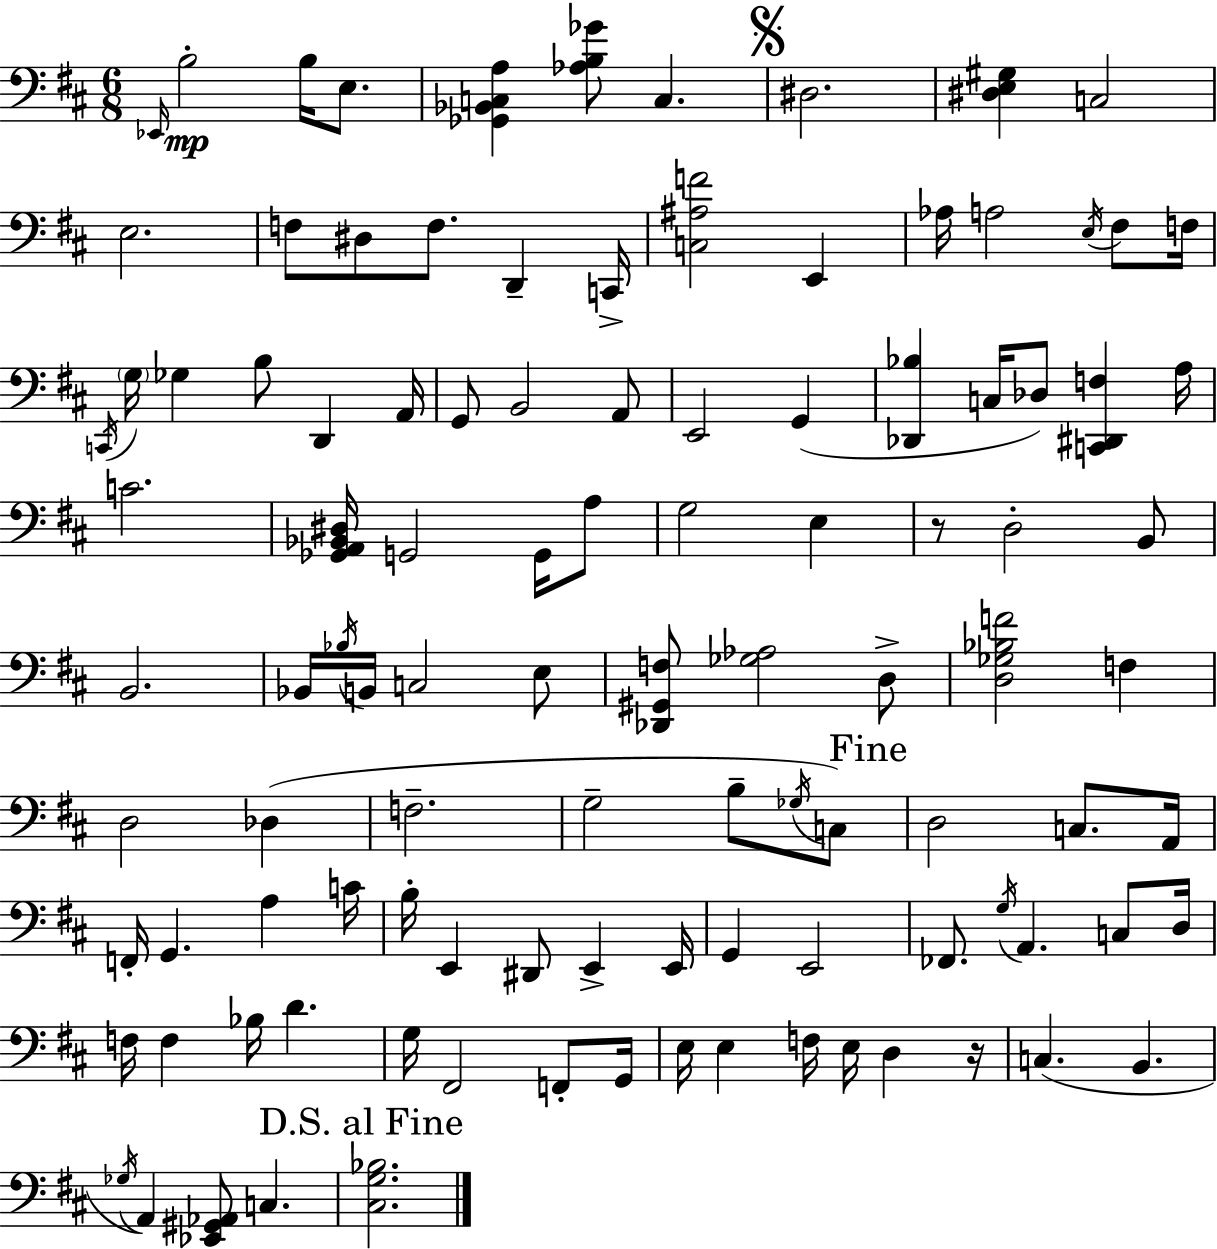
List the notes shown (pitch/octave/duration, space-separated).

{Eb2/s} B3/h B3/s E3/e. [Gb2,Bb2,C3,A3]/q [Ab3,B3,Gb4]/e C3/q. D#3/h. [D#3,E3,G#3]/q C3/h E3/h. F3/e D#3/e F3/e. D2/q C2/s [C3,A#3,F4]/h E2/q Ab3/s A3/h {E3/s} F#3/e F3/s {C2/s} G3/s Gb3/q B3/e D2/q A2/s G2/e B2/h A2/e E2/h G2/q [Db2,Bb3]/q C3/s Db3/e [C2,D#2,F3]/q A3/s C4/h. [Gb2,A2,Bb2,D#3]/s G2/h G2/s A3/e G3/h E3/q R/e D3/h B2/e B2/h. Bb2/s {Bb3/s} B2/s C3/h E3/e [Db2,G#2,F3]/e [Gb3,Ab3]/h D3/e [D3,Gb3,Bb3,F4]/h F3/q D3/h Db3/q F3/h. G3/h B3/e {Gb3/s} C3/e D3/h C3/e. A2/s F2/s G2/q. A3/q C4/s B3/s E2/q D#2/e E2/q E2/s G2/q E2/h Fb2/e. {G3/s} A2/q. C3/e D3/s F3/s F3/q Bb3/s D4/q. G3/s F#2/h F2/e G2/s E3/s E3/q F3/s E3/s D3/q R/s C3/q. B2/q. {Gb3/s} A2/q [Eb2,G#2,Ab2]/e C3/q. [C#3,G3,Bb3]/h.